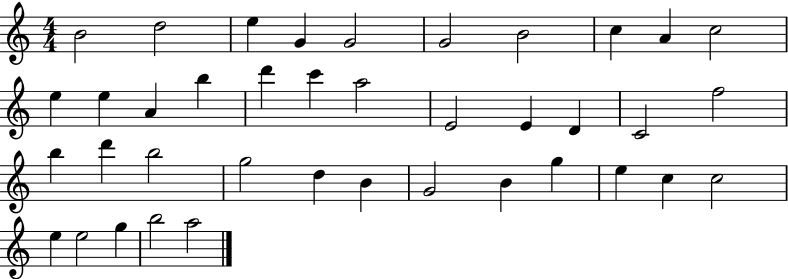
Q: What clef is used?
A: treble